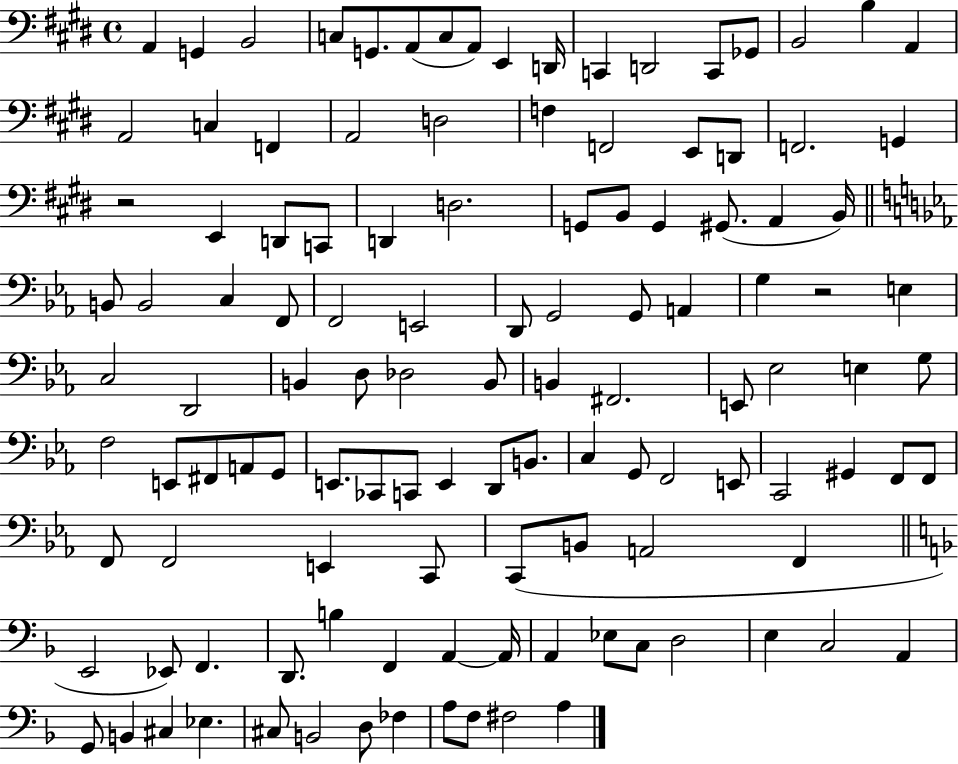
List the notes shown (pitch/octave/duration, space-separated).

A2/q G2/q B2/h C3/e G2/e. A2/e C3/e A2/e E2/q D2/s C2/q D2/h C2/e Gb2/e B2/h B3/q A2/q A2/h C3/q F2/q A2/h D3/h F3/q F2/h E2/e D2/e F2/h. G2/q R/h E2/q D2/e C2/e D2/q D3/h. G2/e B2/e G2/q G#2/e. A2/q B2/s B2/e B2/h C3/q F2/e F2/h E2/h D2/e G2/h G2/e A2/q G3/q R/h E3/q C3/h D2/h B2/q D3/e Db3/h B2/e B2/q F#2/h. E2/e Eb3/h E3/q G3/e F3/h E2/e F#2/e A2/e G2/e E2/e. Cb2/e C2/e E2/q D2/e B2/e. C3/q G2/e F2/h E2/e C2/h G#2/q F2/e F2/e F2/e F2/h E2/q C2/e C2/e B2/e A2/h F2/q E2/h Eb2/e F2/q. D2/e. B3/q F2/q A2/q A2/s A2/q Eb3/e C3/e D3/h E3/q C3/h A2/q G2/e B2/q C#3/q Eb3/q. C#3/e B2/h D3/e Fb3/q A3/e F3/e F#3/h A3/q